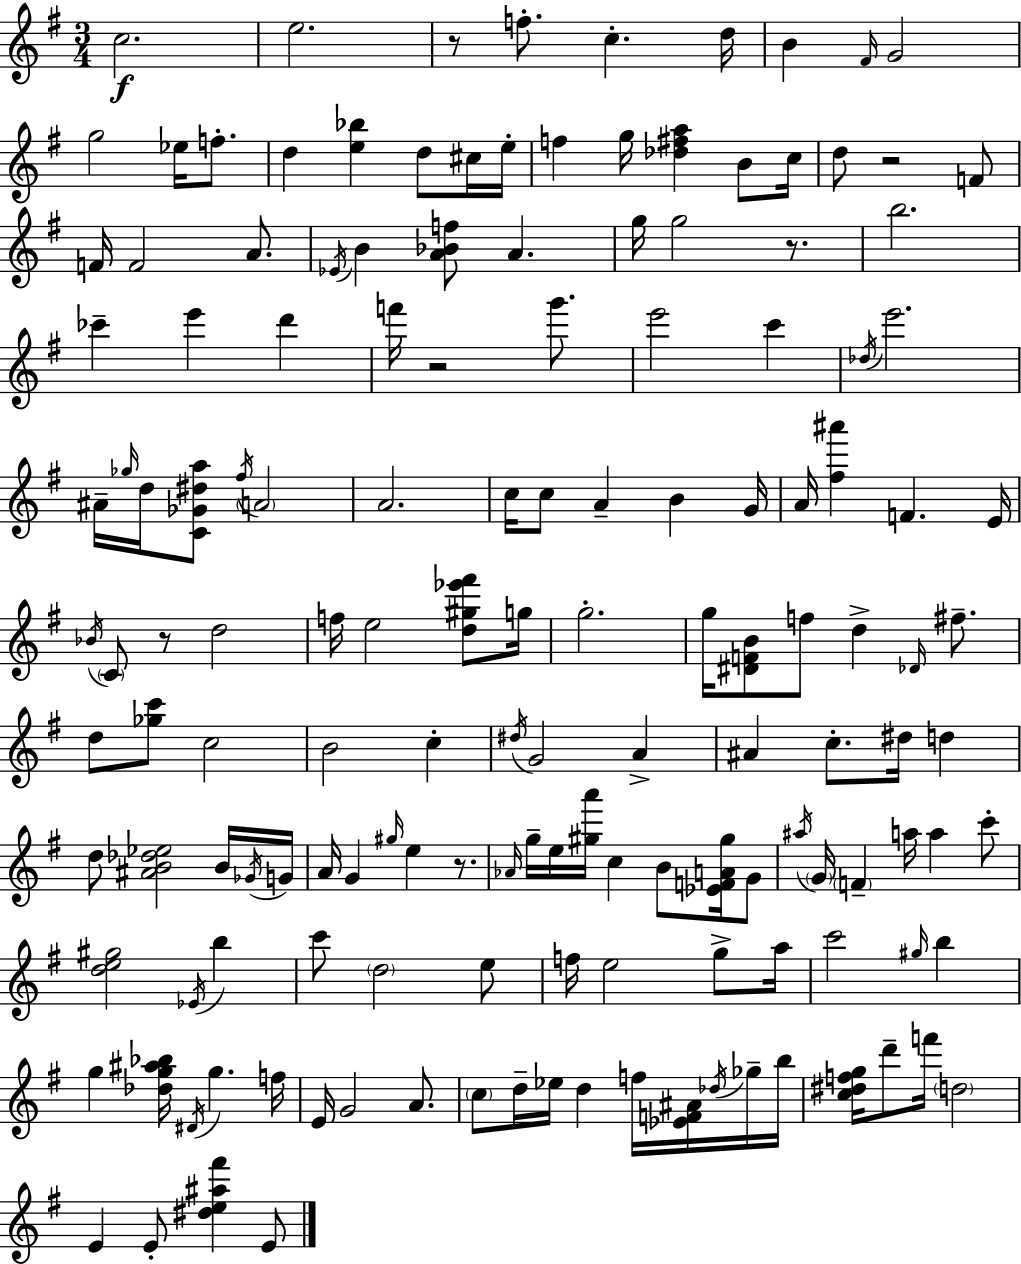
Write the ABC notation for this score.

X:1
T:
M:3/4
L:1/8
K:Em
!f!c6 | e6 | z .=f3/2 .c3 d/2 | B2 {F/2} G4 |
g4 _e/2 .=f3/2 | d2 [e_b]2 d ^c/2 .e/2 | =f2 g/2 [_d^fa]2 B c/2 | d z4 =F |
=F/2 =F4 A3/2 | {/_E/2} B2 [A_B=f] A3 | g/2 g4 z3/2 | b6 |
!tenuto!_c'2 e'2 d'2 | =f'/2 z4 g'3/2 | e'4 c'2 | {/_d/2} e'6 |
!tenuto!^A/2 {_g/2} d/2 [C_G^d=a] {/f/2} =A4 | A6 | c/2 c !tenuto!A2 B2 G/2 | A/2 [f^a']2 =F3 E/2 |
{/_B/2} C z d4 | =f/2 e4 [d^g_e'^f'] =g/2 | .g6 | g/2 [^D=FB] =f !accent!=d2 {_D/2} !tenuto!^f3/2 |
d [_gc'] c4 | B4 .c2 | {/^d/2} G4 !accent!A2 | ^A2 .c3/2 ^d/2 =d2 |
d [^AB_d_e]4 B/2 {/_G/2} =G/2 | A/2 G2 {^g/2} e2 z3/2 | {_A/2} !tenuto!g/2 e/2 [^g=a']/2 c2 B [_E=F=A^g]/2 =G | {/^a/2} G/2 !tenuto!=F2 =a/2 =a2 .c' |
[de^g]4 {/_E/2} b2 | c' d4 e | =f/2 e4 !accent!g a/2 | c'4 {^g/2} b2 |
g2 [_dg^a_b]/2 {/^D/2} g3 =f/2 | E/2 G4 A3/2 | c !tenuto!d/2 _e/2 d2 =f/2 [_E=F^A]/2 {/_d/2} !tenuto!_g/2 b/2 | [c^d=fg]/2 !tenuto!=d' =f'/2 =d4 |
E2 .E [^de^af']2 E |]